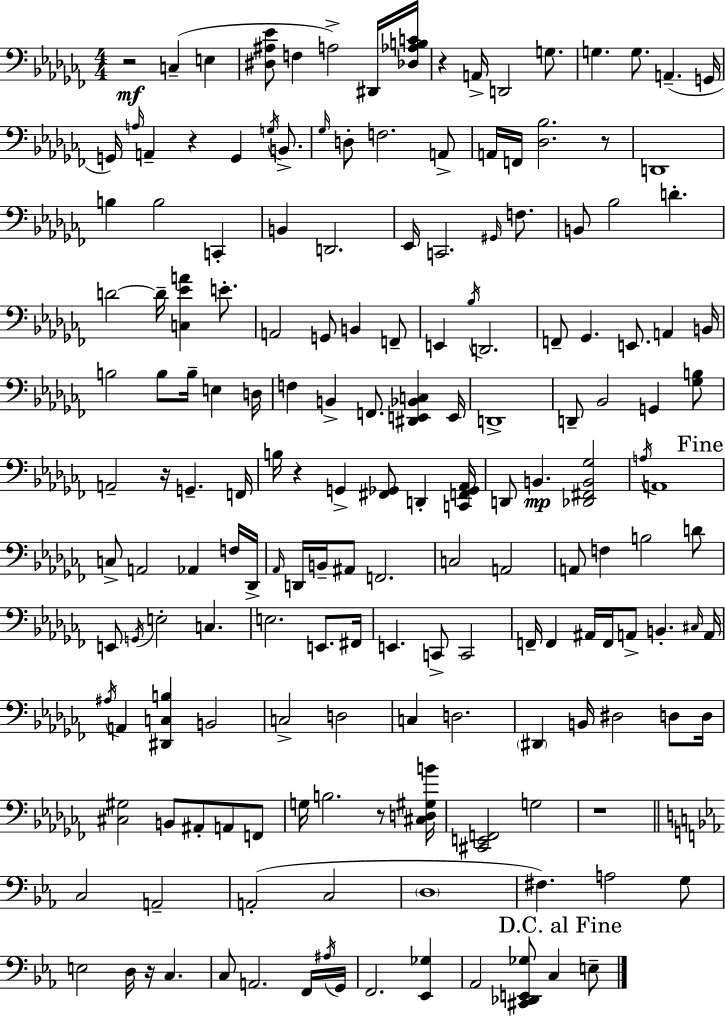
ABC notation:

X:1
T:
M:4/4
L:1/8
K:Abm clef=bass
!mf!z4 (!tenuto!=C,2 =E,2 | [^D,^A,E] =F,2 !accent!=A,4) ^D,,/2 [_D,_A,=B,=C]/2 | z2 !accent!=A,,/2 =D,,4 =G,3/2 | =G,3 =G,3/2 (!tenuto!=A,,3 =G,,/2 |
=G,,/2) {=A,/2} !tenuto!=A,,2 z2 =G,,2 {/=G,/2} !accent!=B,,3/2 | {G,/2} .=D, =F,6 !accent!=A,, | =A,,/2 =F,,/2 [D,B,]6 z | =D,,8 |
=B,2 =B,4 .=C,,2 | =B,,2 =D,,6 | E,,/2 =C,,6 {^G,,/2} =F,3/2 | =B,, _B,4 .=D3 |
=D4- !tenuto!=D/2 [=C,E=A]2 .=E3/2 | =A,,4 =G,, =B,,2 !tenuto!=F,, | =E,,2 {/B,/2} =D,,6 | !tenuto!=F,, G,,3 =E,,3/2 =A,,2 =B,,/2 |
=B,4 =B, !tenuto!=B,/2 =E,2 =D,/2 | =F,2 !accent!=B,,2 =F,,3/2 [^D,,=E,,_B,,=C,]2 =E,,/2 | !accent!=D,,8 | !tenuto!=D,, B,,4 =G,,2 [_G,=B,] |
!tenuto!=A,,4 z/2 !tenuto!=G,,3 =F,,/2 | =B,/2 z2 !accent!=G,,2 [^F,,_G,,] .=D,,2 [=C,,=F,,_G,,A,,]/2 | =D,, !mp!=B,,3 [_D,,^F,,=B,,G,]4 | {/=A,/2} =A,,8 "^Fine"|
!accent!=C, =A,,4 _A,,2 =F,/2 !accent!D,,/2 | {A,,/2} =D,,/2 !tenuto!=B,,/2 ^A,, =F,,6 | =C,4 =A,,4 | =A,, =F,2 =B,4 =D |
=E,, {/=G,,/2} .=E,4 =C,3 | =E,6 =E,,3/2 ^F,,/2 | =E,,3 !accent!=C,, =C,,4 | !tenuto!=F,,/2 =F,,2 ^A,,/2 =F,,/2 !accent!=A,, .=B,,3 {^C,/2} =A,,/2 |
{/^A,/2} =A,,2 [^D,,=C,=B,]2 =B,,4 | !accent!=C,4 =D,4 | =C,2 =D,6 | ^D,,2 =B,,/2 ^D,4 =D, =D,/2 |
[^C,^G,]4 =B,, .^A,, =A,, =F,, | =G,/2 =B,6 z [^C,=D,^G,=B]/2 | [^C,,=E,,=F,,]4 =G,4 | z8 ||
K:Eb clef=bass
C,4 !tenuto!=A,,4 | (.=A,,4 C,4 | D,8 | ^F,3) =A,4 G, |
=E,4 D,/2 z/2 C,3 | C, =A,,6 F,,/2 {/^A,/2} G,,/2 | F,,6 [E,,_G,]2 | A,,4 [^C,,_D,,=E,,_G,] =C,2 !tenuto!=E, "^D.C. al Fine"|]